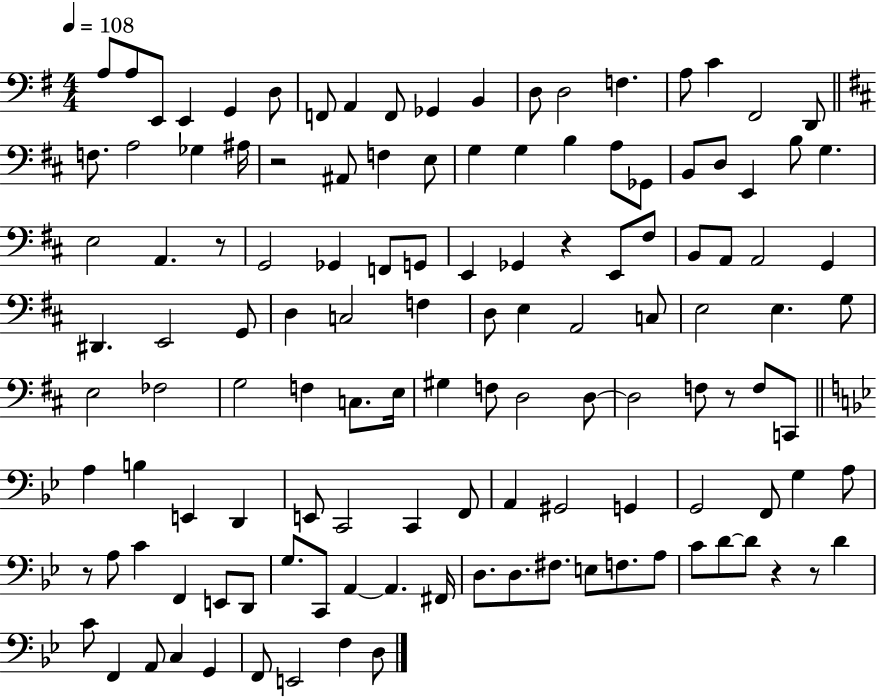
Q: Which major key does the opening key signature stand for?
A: G major